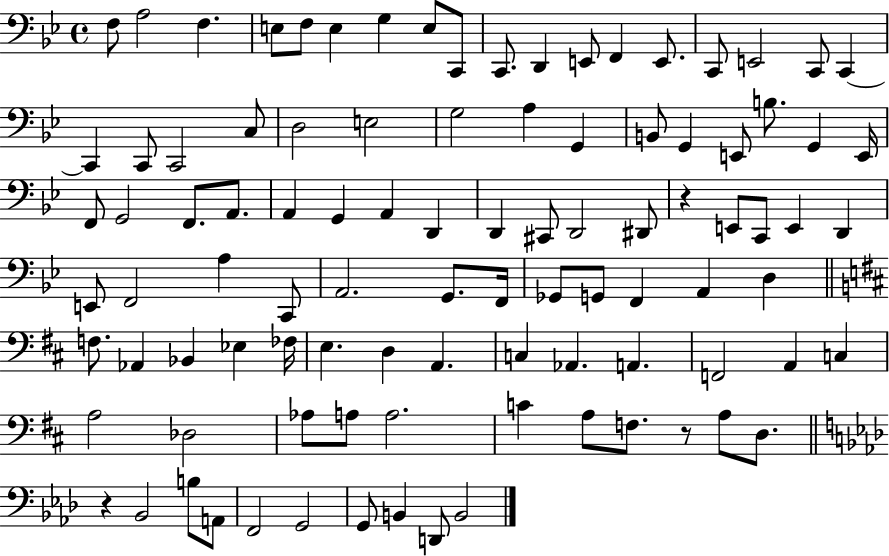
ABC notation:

X:1
T:
M:C
L:1/8
K:Bb clef=bass
F, A,4 F,3 | =E, F, =E,2 G,2 =E, C,, | C,,3/2 D,,2 =E,, F,,2 =E,,3/2 | C,, =E,,4 C,, C,,2- |
C,,2 C,, C,,4 C, | D,4 =E,4 | G,4 A,2 G,,2 | =B,, G,,2 =E,, =B,3/2 G,,2 =E,,/2 |
F,, G,,4 F,,3/2 A,,3/2 | A,,2 G,,2 A,,2 D,,2 | D,,2 ^C,, D,,4 ^D,, | z2 =E,, C,, =E,,2 D,,2 |
=E,, F,,4 A,2 C,, | A,,6 G,,3/2 F,,/2 | _G,, =G,, F,,2 A,,2 D,2 ||
K:D clef=bass
=F,3/2 _A,,2 _B,,2 _E,2 _F,/2 | E,3 D,2 A,,3 | =C,2 _A,,3 =A,,3 | =F,,4 A,,2 =C,2 |
A,4 _D,4 | _A, =A, =A,6 | =C2 A, =F,3/2 z A, D,3/2 ||
K:Ab clef=bass
z2 B,,4 =B, =A,, | F,,4 G,,4 | G,, =B,,2 =D,, =B,,4 |]